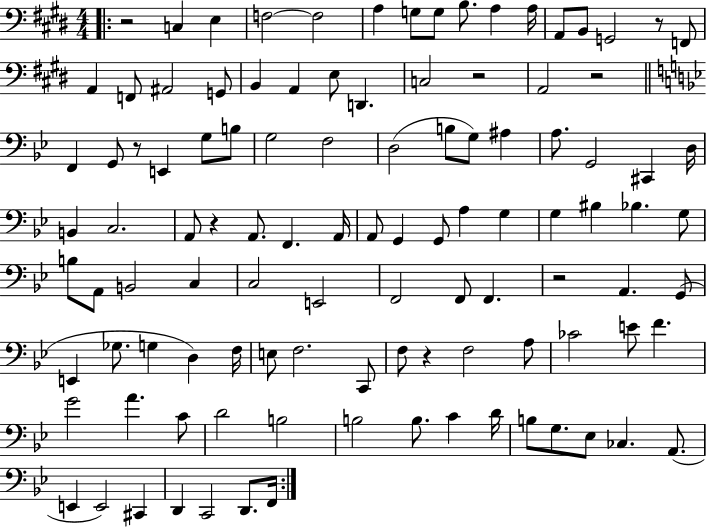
X:1
T:
M:4/4
L:1/8
K:E clef=bass
|: z4 =C,2 E,2 | =F,4- =F,4 | A,2 =G, =G, B,3/2 A,2 A,/2 | A,, B,, =G,,4 z =F,, |
A,,2 =F,, ^A,,4 =G,, | B,,2 A,,2 E, =D,,3 | =C,4 z4 | A,,4 z4 ||
K:Bb clef=bass
F,,2 G,, z =E,,2 G, =B, | G,4 F,4 | (D,4 =B, G,) ^A,2 | A,3/2 G,,4 ^C,,2 D,/2 |
=B,,2 C,6 | A,, z2 A,,3/2 F,,3 A,,/2 | A,, G,,2 G,, A,2 G,2 | G,2 ^B,2 _B,3 G, |
=B, A,, =B,,4 C,2 | C,4 =E,,4 | F,,4 F,, F,,3 | z4 A,,3 (G,, |
=E,,2 _G,3/2 =G,2 D,2) F,/2 | =E, F,6 C,, | F, z2 F,4 A, | _C4 =E F3 |
G4 A3 C | D4 =B,4 | =B,4 =B,3/2 C2 D/2 | =B, G,3/2 E, _C,3 (A,,3/2 |
=E,,2 =E,,4) ^C,,2 | D,,2 C,,4 D,,3/2 F,,/2 :|